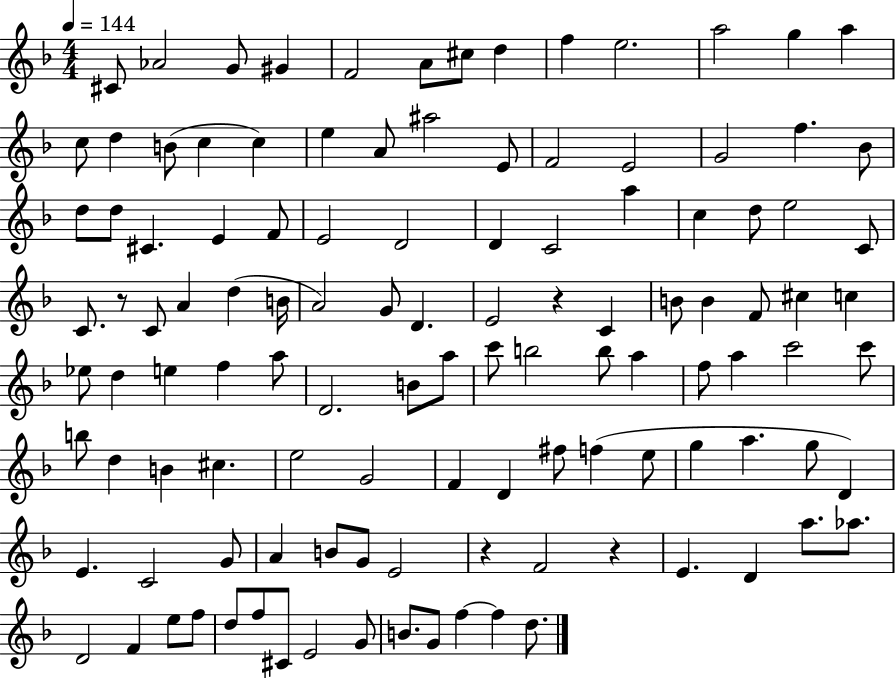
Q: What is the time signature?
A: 4/4